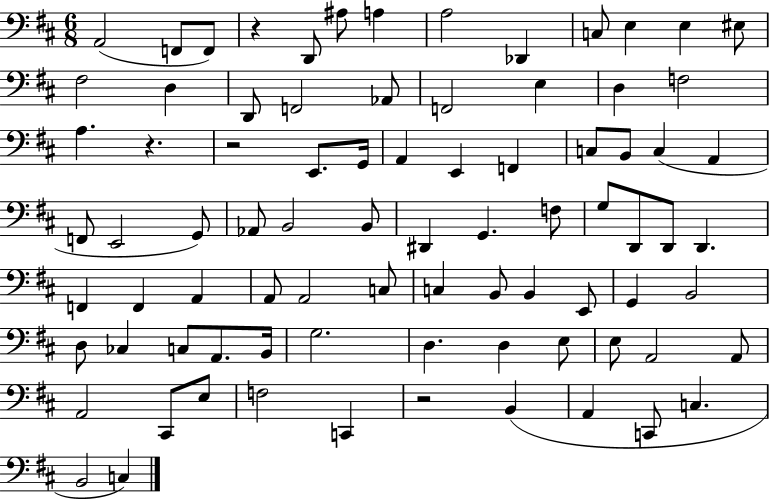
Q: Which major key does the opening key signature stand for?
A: D major